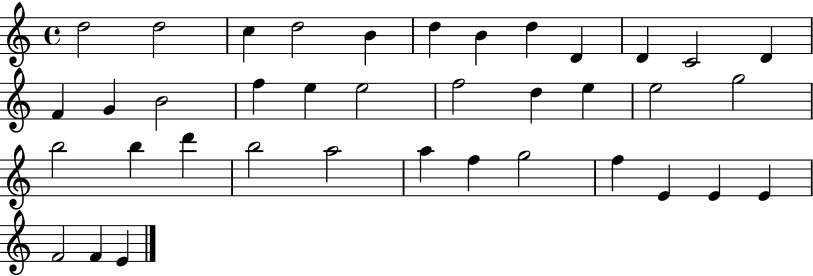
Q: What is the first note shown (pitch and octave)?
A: D5